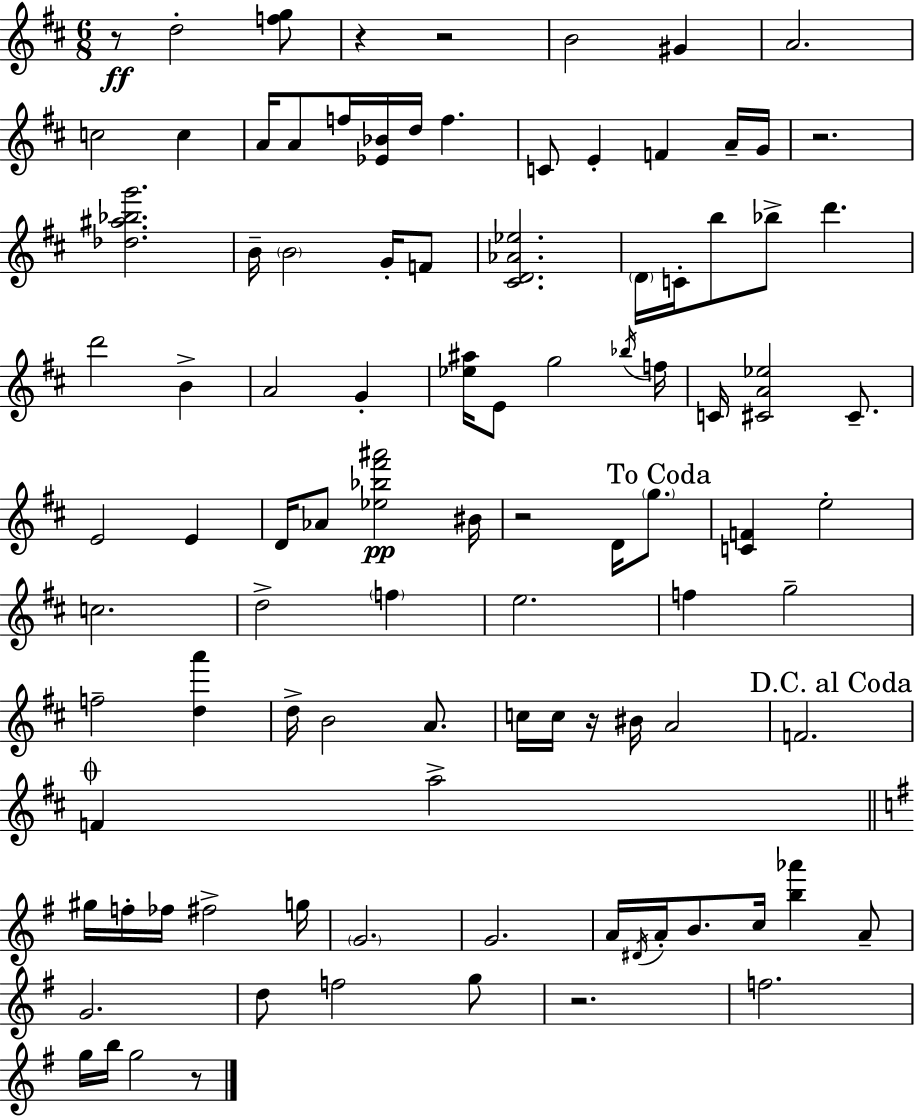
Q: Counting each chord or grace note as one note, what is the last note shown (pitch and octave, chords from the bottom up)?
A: G5